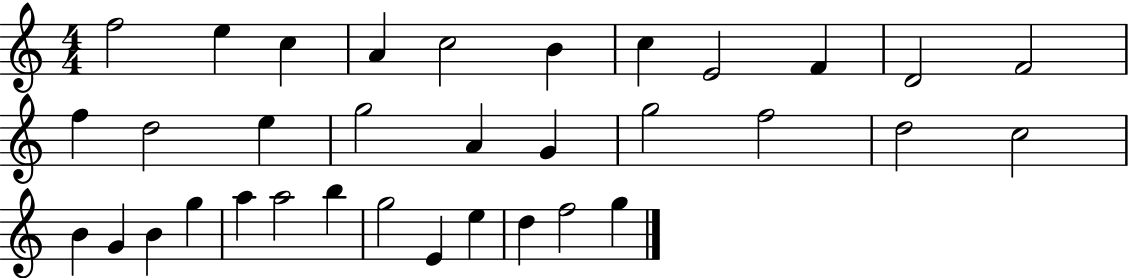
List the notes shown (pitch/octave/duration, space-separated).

F5/h E5/q C5/q A4/q C5/h B4/q C5/q E4/h F4/q D4/h F4/h F5/q D5/h E5/q G5/h A4/q G4/q G5/h F5/h D5/h C5/h B4/q G4/q B4/q G5/q A5/q A5/h B5/q G5/h E4/q E5/q D5/q F5/h G5/q